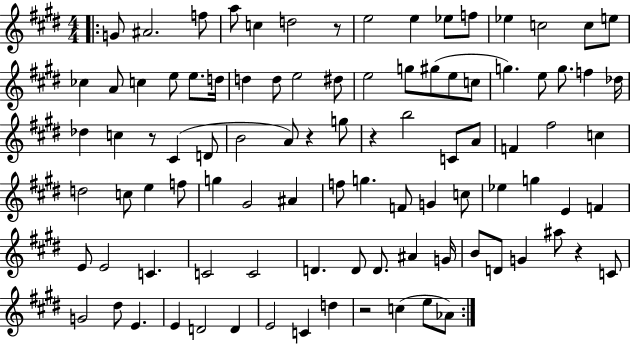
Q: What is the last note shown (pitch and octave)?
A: Ab4